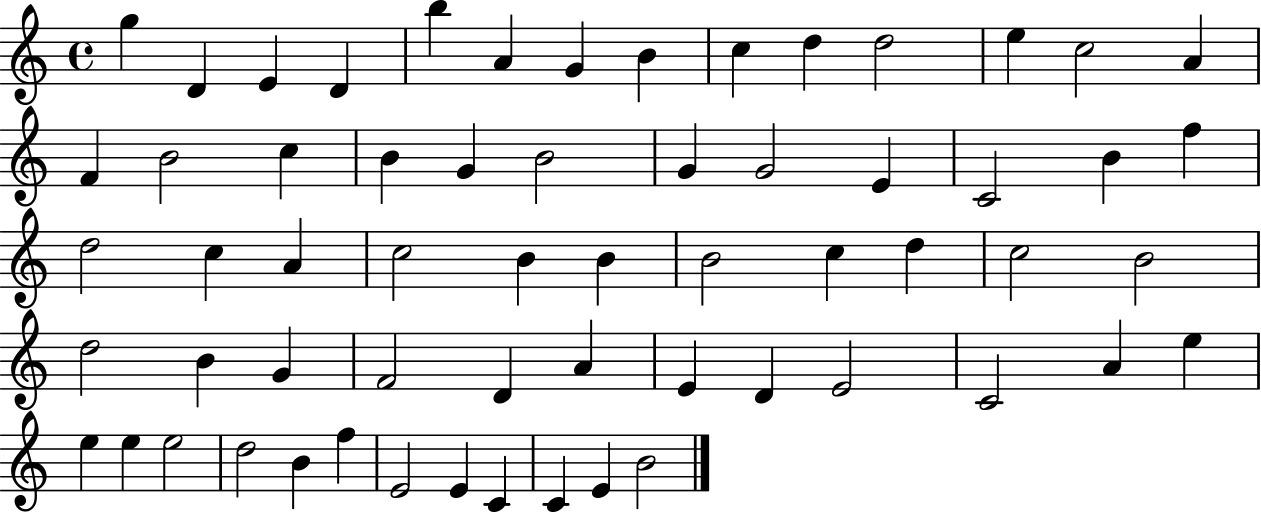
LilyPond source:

{
  \clef treble
  \time 4/4
  \defaultTimeSignature
  \key c \major
  g''4 d'4 e'4 d'4 | b''4 a'4 g'4 b'4 | c''4 d''4 d''2 | e''4 c''2 a'4 | \break f'4 b'2 c''4 | b'4 g'4 b'2 | g'4 g'2 e'4 | c'2 b'4 f''4 | \break d''2 c''4 a'4 | c''2 b'4 b'4 | b'2 c''4 d''4 | c''2 b'2 | \break d''2 b'4 g'4 | f'2 d'4 a'4 | e'4 d'4 e'2 | c'2 a'4 e''4 | \break e''4 e''4 e''2 | d''2 b'4 f''4 | e'2 e'4 c'4 | c'4 e'4 b'2 | \break \bar "|."
}